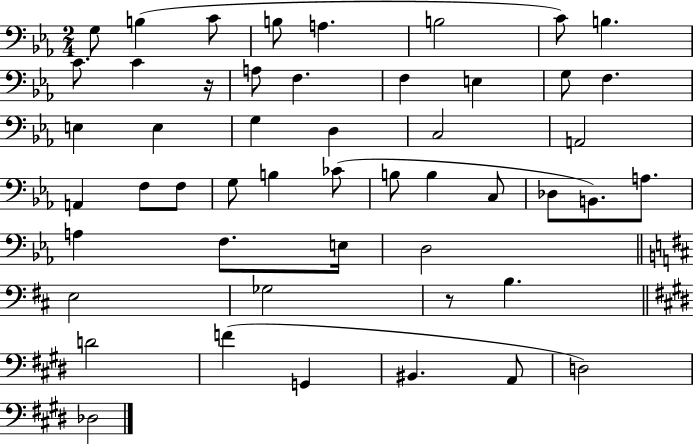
X:1
T:
M:2/4
L:1/8
K:Eb clef=bass
G, (=B,2 C | =B, =A,3 | =B,4 | C) =B,3 |
C3/2 C2 z/2 | =A, F,3 | F,2 =E,2 | G, F,3 |
=E,2 =E,2 | G,2 D,2 | C,4 | =A,,4 |
=A,,2 F, F, | G, =B,2 (_C | =B, =B,2 C, | _D, =B,,3/2) =A,3/2 |
=A,2 F,3/2 =E,/2 | D,4 ||
K:Bm clef=bass
E,4 | _G,4 | z B,3 ||
K:E clef=bass
=D4 | (=F2 =G,,2 | ^B,,3 A,, | =D,4) |
_D,4 |]